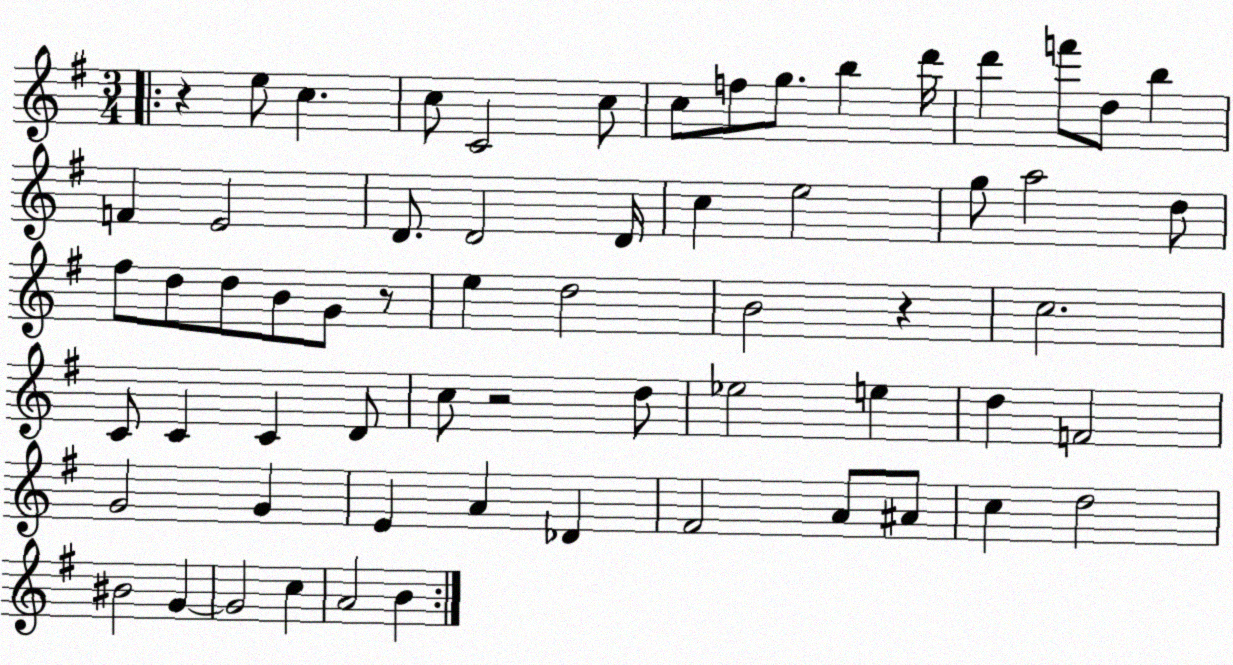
X:1
T:
M:3/4
L:1/8
K:G
|: z2 e c3 | c C4 c | c =f g3/2 b2 d'/2 | d'2 =f' d b2 |
=F2 E4 | D3/2 D4 D/2 | c2 e4 | g a4 d |
f d d B G z | e2 d4 | B4 z2 | c6 |
C C2 C2 D | c z4 d | _e4 =e2 | d2 =F4 |
G4 G2 | E2 A2 _D2 | F4 A ^A | c2 d4 |
^B4 G2- | G4 c2 | A4 B2 :|